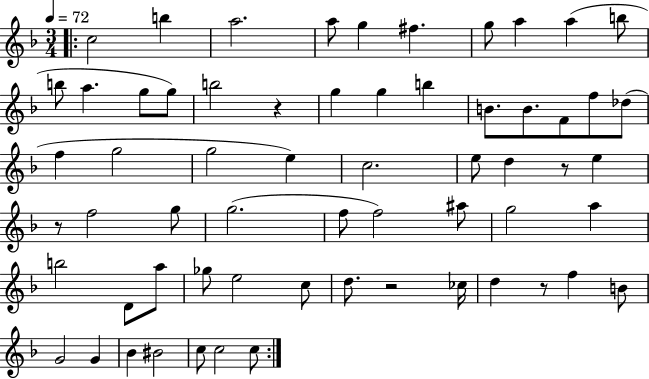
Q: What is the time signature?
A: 3/4